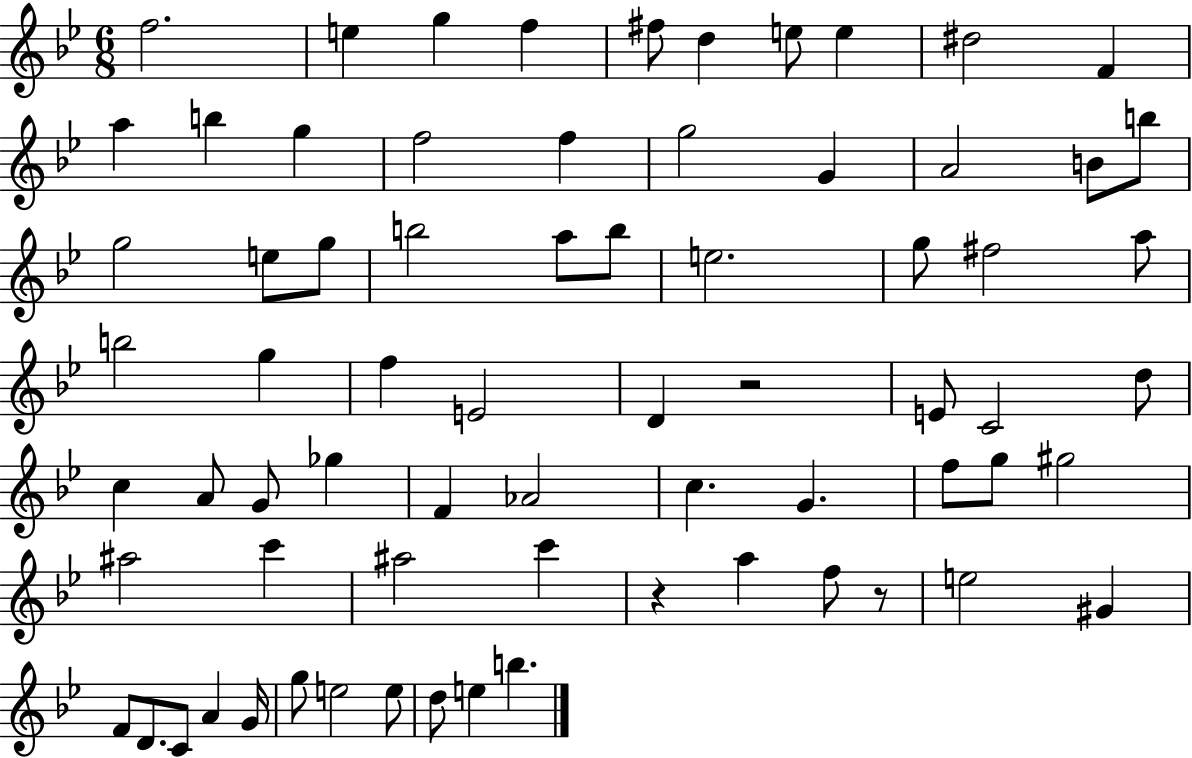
F5/h. E5/q G5/q F5/q F#5/e D5/q E5/e E5/q D#5/h F4/q A5/q B5/q G5/q F5/h F5/q G5/h G4/q A4/h B4/e B5/e G5/h E5/e G5/e B5/h A5/e B5/e E5/h. G5/e F#5/h A5/e B5/h G5/q F5/q E4/h D4/q R/h E4/e C4/h D5/e C5/q A4/e G4/e Gb5/q F4/q Ab4/h C5/q. G4/q. F5/e G5/e G#5/h A#5/h C6/q A#5/h C6/q R/q A5/q F5/e R/e E5/h G#4/q F4/e D4/e. C4/e A4/q G4/s G5/e E5/h E5/e D5/e E5/q B5/q.